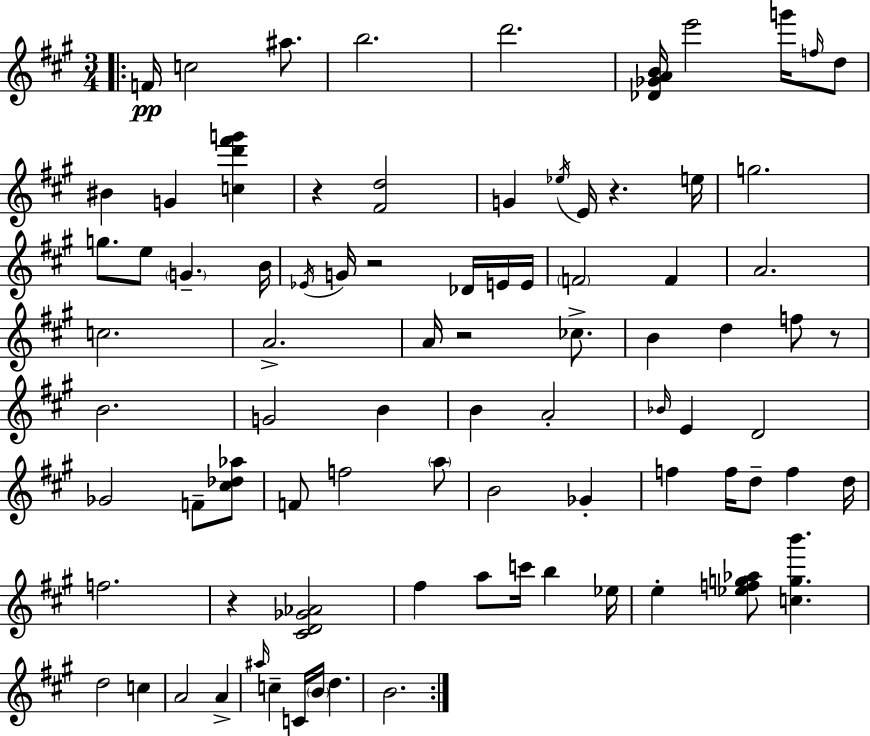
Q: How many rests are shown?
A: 6